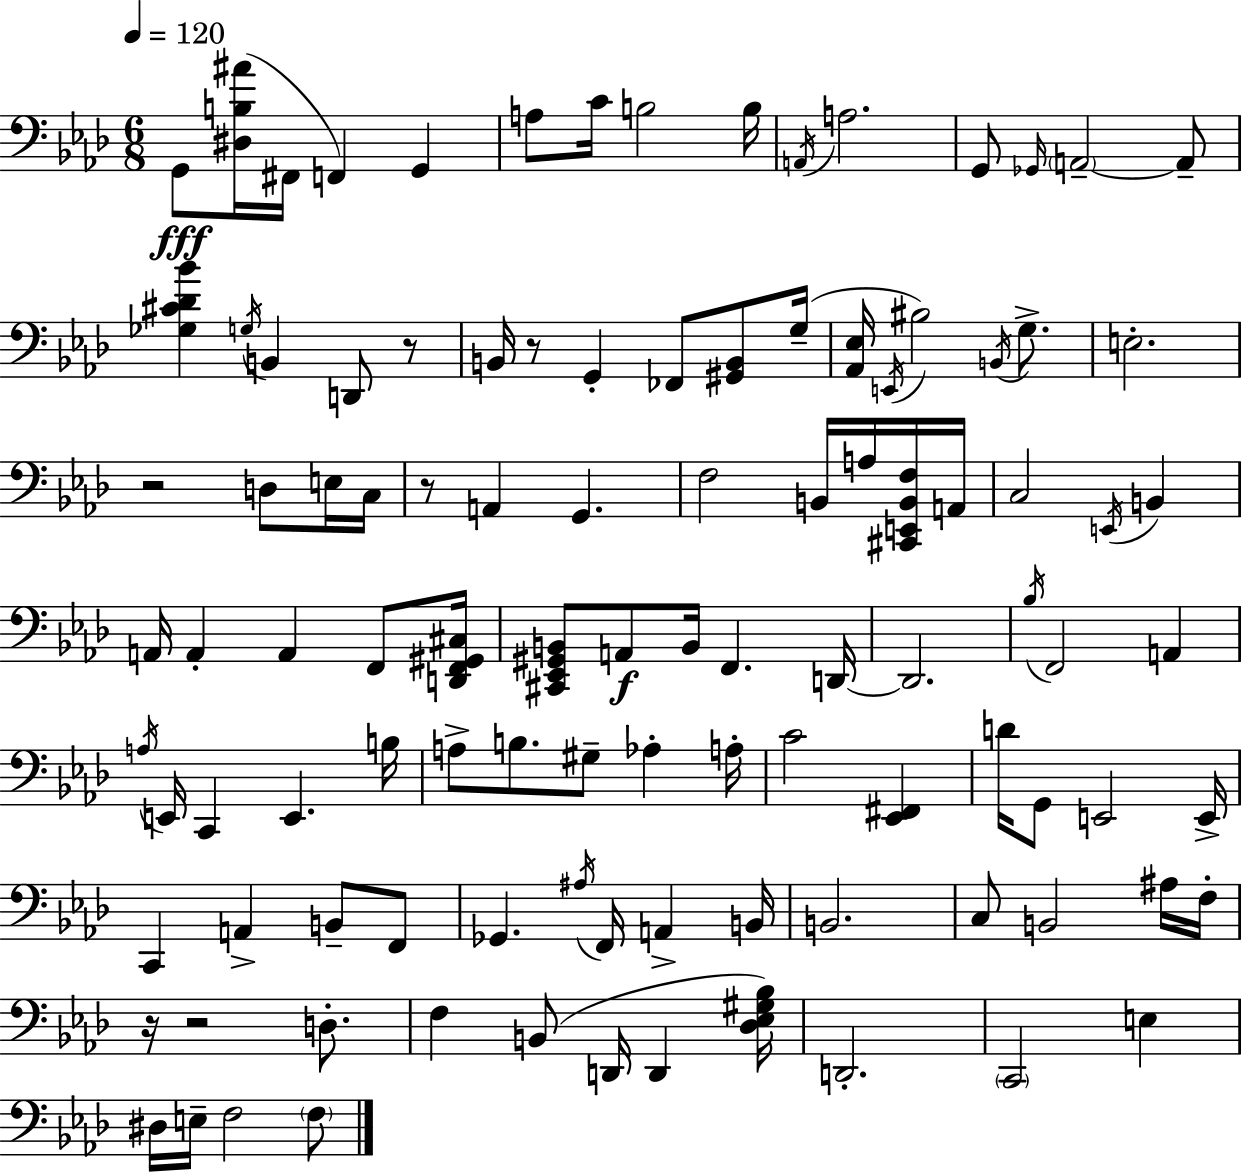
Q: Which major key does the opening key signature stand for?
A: Ab major